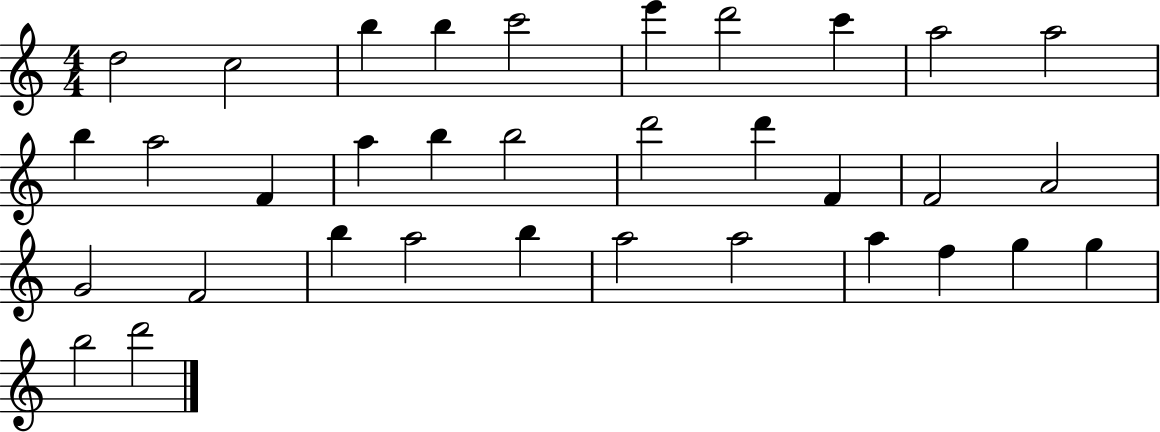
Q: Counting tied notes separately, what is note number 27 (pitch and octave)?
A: A5